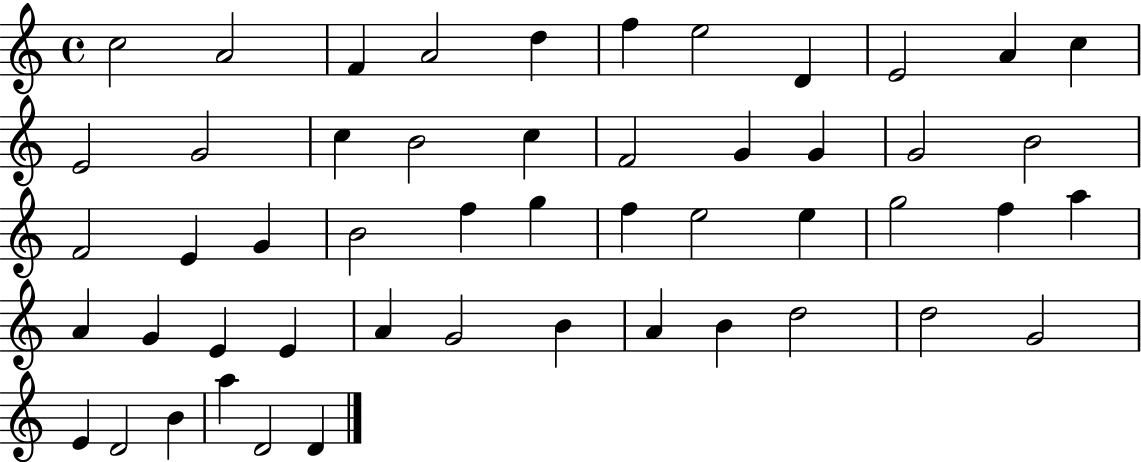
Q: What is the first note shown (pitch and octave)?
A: C5